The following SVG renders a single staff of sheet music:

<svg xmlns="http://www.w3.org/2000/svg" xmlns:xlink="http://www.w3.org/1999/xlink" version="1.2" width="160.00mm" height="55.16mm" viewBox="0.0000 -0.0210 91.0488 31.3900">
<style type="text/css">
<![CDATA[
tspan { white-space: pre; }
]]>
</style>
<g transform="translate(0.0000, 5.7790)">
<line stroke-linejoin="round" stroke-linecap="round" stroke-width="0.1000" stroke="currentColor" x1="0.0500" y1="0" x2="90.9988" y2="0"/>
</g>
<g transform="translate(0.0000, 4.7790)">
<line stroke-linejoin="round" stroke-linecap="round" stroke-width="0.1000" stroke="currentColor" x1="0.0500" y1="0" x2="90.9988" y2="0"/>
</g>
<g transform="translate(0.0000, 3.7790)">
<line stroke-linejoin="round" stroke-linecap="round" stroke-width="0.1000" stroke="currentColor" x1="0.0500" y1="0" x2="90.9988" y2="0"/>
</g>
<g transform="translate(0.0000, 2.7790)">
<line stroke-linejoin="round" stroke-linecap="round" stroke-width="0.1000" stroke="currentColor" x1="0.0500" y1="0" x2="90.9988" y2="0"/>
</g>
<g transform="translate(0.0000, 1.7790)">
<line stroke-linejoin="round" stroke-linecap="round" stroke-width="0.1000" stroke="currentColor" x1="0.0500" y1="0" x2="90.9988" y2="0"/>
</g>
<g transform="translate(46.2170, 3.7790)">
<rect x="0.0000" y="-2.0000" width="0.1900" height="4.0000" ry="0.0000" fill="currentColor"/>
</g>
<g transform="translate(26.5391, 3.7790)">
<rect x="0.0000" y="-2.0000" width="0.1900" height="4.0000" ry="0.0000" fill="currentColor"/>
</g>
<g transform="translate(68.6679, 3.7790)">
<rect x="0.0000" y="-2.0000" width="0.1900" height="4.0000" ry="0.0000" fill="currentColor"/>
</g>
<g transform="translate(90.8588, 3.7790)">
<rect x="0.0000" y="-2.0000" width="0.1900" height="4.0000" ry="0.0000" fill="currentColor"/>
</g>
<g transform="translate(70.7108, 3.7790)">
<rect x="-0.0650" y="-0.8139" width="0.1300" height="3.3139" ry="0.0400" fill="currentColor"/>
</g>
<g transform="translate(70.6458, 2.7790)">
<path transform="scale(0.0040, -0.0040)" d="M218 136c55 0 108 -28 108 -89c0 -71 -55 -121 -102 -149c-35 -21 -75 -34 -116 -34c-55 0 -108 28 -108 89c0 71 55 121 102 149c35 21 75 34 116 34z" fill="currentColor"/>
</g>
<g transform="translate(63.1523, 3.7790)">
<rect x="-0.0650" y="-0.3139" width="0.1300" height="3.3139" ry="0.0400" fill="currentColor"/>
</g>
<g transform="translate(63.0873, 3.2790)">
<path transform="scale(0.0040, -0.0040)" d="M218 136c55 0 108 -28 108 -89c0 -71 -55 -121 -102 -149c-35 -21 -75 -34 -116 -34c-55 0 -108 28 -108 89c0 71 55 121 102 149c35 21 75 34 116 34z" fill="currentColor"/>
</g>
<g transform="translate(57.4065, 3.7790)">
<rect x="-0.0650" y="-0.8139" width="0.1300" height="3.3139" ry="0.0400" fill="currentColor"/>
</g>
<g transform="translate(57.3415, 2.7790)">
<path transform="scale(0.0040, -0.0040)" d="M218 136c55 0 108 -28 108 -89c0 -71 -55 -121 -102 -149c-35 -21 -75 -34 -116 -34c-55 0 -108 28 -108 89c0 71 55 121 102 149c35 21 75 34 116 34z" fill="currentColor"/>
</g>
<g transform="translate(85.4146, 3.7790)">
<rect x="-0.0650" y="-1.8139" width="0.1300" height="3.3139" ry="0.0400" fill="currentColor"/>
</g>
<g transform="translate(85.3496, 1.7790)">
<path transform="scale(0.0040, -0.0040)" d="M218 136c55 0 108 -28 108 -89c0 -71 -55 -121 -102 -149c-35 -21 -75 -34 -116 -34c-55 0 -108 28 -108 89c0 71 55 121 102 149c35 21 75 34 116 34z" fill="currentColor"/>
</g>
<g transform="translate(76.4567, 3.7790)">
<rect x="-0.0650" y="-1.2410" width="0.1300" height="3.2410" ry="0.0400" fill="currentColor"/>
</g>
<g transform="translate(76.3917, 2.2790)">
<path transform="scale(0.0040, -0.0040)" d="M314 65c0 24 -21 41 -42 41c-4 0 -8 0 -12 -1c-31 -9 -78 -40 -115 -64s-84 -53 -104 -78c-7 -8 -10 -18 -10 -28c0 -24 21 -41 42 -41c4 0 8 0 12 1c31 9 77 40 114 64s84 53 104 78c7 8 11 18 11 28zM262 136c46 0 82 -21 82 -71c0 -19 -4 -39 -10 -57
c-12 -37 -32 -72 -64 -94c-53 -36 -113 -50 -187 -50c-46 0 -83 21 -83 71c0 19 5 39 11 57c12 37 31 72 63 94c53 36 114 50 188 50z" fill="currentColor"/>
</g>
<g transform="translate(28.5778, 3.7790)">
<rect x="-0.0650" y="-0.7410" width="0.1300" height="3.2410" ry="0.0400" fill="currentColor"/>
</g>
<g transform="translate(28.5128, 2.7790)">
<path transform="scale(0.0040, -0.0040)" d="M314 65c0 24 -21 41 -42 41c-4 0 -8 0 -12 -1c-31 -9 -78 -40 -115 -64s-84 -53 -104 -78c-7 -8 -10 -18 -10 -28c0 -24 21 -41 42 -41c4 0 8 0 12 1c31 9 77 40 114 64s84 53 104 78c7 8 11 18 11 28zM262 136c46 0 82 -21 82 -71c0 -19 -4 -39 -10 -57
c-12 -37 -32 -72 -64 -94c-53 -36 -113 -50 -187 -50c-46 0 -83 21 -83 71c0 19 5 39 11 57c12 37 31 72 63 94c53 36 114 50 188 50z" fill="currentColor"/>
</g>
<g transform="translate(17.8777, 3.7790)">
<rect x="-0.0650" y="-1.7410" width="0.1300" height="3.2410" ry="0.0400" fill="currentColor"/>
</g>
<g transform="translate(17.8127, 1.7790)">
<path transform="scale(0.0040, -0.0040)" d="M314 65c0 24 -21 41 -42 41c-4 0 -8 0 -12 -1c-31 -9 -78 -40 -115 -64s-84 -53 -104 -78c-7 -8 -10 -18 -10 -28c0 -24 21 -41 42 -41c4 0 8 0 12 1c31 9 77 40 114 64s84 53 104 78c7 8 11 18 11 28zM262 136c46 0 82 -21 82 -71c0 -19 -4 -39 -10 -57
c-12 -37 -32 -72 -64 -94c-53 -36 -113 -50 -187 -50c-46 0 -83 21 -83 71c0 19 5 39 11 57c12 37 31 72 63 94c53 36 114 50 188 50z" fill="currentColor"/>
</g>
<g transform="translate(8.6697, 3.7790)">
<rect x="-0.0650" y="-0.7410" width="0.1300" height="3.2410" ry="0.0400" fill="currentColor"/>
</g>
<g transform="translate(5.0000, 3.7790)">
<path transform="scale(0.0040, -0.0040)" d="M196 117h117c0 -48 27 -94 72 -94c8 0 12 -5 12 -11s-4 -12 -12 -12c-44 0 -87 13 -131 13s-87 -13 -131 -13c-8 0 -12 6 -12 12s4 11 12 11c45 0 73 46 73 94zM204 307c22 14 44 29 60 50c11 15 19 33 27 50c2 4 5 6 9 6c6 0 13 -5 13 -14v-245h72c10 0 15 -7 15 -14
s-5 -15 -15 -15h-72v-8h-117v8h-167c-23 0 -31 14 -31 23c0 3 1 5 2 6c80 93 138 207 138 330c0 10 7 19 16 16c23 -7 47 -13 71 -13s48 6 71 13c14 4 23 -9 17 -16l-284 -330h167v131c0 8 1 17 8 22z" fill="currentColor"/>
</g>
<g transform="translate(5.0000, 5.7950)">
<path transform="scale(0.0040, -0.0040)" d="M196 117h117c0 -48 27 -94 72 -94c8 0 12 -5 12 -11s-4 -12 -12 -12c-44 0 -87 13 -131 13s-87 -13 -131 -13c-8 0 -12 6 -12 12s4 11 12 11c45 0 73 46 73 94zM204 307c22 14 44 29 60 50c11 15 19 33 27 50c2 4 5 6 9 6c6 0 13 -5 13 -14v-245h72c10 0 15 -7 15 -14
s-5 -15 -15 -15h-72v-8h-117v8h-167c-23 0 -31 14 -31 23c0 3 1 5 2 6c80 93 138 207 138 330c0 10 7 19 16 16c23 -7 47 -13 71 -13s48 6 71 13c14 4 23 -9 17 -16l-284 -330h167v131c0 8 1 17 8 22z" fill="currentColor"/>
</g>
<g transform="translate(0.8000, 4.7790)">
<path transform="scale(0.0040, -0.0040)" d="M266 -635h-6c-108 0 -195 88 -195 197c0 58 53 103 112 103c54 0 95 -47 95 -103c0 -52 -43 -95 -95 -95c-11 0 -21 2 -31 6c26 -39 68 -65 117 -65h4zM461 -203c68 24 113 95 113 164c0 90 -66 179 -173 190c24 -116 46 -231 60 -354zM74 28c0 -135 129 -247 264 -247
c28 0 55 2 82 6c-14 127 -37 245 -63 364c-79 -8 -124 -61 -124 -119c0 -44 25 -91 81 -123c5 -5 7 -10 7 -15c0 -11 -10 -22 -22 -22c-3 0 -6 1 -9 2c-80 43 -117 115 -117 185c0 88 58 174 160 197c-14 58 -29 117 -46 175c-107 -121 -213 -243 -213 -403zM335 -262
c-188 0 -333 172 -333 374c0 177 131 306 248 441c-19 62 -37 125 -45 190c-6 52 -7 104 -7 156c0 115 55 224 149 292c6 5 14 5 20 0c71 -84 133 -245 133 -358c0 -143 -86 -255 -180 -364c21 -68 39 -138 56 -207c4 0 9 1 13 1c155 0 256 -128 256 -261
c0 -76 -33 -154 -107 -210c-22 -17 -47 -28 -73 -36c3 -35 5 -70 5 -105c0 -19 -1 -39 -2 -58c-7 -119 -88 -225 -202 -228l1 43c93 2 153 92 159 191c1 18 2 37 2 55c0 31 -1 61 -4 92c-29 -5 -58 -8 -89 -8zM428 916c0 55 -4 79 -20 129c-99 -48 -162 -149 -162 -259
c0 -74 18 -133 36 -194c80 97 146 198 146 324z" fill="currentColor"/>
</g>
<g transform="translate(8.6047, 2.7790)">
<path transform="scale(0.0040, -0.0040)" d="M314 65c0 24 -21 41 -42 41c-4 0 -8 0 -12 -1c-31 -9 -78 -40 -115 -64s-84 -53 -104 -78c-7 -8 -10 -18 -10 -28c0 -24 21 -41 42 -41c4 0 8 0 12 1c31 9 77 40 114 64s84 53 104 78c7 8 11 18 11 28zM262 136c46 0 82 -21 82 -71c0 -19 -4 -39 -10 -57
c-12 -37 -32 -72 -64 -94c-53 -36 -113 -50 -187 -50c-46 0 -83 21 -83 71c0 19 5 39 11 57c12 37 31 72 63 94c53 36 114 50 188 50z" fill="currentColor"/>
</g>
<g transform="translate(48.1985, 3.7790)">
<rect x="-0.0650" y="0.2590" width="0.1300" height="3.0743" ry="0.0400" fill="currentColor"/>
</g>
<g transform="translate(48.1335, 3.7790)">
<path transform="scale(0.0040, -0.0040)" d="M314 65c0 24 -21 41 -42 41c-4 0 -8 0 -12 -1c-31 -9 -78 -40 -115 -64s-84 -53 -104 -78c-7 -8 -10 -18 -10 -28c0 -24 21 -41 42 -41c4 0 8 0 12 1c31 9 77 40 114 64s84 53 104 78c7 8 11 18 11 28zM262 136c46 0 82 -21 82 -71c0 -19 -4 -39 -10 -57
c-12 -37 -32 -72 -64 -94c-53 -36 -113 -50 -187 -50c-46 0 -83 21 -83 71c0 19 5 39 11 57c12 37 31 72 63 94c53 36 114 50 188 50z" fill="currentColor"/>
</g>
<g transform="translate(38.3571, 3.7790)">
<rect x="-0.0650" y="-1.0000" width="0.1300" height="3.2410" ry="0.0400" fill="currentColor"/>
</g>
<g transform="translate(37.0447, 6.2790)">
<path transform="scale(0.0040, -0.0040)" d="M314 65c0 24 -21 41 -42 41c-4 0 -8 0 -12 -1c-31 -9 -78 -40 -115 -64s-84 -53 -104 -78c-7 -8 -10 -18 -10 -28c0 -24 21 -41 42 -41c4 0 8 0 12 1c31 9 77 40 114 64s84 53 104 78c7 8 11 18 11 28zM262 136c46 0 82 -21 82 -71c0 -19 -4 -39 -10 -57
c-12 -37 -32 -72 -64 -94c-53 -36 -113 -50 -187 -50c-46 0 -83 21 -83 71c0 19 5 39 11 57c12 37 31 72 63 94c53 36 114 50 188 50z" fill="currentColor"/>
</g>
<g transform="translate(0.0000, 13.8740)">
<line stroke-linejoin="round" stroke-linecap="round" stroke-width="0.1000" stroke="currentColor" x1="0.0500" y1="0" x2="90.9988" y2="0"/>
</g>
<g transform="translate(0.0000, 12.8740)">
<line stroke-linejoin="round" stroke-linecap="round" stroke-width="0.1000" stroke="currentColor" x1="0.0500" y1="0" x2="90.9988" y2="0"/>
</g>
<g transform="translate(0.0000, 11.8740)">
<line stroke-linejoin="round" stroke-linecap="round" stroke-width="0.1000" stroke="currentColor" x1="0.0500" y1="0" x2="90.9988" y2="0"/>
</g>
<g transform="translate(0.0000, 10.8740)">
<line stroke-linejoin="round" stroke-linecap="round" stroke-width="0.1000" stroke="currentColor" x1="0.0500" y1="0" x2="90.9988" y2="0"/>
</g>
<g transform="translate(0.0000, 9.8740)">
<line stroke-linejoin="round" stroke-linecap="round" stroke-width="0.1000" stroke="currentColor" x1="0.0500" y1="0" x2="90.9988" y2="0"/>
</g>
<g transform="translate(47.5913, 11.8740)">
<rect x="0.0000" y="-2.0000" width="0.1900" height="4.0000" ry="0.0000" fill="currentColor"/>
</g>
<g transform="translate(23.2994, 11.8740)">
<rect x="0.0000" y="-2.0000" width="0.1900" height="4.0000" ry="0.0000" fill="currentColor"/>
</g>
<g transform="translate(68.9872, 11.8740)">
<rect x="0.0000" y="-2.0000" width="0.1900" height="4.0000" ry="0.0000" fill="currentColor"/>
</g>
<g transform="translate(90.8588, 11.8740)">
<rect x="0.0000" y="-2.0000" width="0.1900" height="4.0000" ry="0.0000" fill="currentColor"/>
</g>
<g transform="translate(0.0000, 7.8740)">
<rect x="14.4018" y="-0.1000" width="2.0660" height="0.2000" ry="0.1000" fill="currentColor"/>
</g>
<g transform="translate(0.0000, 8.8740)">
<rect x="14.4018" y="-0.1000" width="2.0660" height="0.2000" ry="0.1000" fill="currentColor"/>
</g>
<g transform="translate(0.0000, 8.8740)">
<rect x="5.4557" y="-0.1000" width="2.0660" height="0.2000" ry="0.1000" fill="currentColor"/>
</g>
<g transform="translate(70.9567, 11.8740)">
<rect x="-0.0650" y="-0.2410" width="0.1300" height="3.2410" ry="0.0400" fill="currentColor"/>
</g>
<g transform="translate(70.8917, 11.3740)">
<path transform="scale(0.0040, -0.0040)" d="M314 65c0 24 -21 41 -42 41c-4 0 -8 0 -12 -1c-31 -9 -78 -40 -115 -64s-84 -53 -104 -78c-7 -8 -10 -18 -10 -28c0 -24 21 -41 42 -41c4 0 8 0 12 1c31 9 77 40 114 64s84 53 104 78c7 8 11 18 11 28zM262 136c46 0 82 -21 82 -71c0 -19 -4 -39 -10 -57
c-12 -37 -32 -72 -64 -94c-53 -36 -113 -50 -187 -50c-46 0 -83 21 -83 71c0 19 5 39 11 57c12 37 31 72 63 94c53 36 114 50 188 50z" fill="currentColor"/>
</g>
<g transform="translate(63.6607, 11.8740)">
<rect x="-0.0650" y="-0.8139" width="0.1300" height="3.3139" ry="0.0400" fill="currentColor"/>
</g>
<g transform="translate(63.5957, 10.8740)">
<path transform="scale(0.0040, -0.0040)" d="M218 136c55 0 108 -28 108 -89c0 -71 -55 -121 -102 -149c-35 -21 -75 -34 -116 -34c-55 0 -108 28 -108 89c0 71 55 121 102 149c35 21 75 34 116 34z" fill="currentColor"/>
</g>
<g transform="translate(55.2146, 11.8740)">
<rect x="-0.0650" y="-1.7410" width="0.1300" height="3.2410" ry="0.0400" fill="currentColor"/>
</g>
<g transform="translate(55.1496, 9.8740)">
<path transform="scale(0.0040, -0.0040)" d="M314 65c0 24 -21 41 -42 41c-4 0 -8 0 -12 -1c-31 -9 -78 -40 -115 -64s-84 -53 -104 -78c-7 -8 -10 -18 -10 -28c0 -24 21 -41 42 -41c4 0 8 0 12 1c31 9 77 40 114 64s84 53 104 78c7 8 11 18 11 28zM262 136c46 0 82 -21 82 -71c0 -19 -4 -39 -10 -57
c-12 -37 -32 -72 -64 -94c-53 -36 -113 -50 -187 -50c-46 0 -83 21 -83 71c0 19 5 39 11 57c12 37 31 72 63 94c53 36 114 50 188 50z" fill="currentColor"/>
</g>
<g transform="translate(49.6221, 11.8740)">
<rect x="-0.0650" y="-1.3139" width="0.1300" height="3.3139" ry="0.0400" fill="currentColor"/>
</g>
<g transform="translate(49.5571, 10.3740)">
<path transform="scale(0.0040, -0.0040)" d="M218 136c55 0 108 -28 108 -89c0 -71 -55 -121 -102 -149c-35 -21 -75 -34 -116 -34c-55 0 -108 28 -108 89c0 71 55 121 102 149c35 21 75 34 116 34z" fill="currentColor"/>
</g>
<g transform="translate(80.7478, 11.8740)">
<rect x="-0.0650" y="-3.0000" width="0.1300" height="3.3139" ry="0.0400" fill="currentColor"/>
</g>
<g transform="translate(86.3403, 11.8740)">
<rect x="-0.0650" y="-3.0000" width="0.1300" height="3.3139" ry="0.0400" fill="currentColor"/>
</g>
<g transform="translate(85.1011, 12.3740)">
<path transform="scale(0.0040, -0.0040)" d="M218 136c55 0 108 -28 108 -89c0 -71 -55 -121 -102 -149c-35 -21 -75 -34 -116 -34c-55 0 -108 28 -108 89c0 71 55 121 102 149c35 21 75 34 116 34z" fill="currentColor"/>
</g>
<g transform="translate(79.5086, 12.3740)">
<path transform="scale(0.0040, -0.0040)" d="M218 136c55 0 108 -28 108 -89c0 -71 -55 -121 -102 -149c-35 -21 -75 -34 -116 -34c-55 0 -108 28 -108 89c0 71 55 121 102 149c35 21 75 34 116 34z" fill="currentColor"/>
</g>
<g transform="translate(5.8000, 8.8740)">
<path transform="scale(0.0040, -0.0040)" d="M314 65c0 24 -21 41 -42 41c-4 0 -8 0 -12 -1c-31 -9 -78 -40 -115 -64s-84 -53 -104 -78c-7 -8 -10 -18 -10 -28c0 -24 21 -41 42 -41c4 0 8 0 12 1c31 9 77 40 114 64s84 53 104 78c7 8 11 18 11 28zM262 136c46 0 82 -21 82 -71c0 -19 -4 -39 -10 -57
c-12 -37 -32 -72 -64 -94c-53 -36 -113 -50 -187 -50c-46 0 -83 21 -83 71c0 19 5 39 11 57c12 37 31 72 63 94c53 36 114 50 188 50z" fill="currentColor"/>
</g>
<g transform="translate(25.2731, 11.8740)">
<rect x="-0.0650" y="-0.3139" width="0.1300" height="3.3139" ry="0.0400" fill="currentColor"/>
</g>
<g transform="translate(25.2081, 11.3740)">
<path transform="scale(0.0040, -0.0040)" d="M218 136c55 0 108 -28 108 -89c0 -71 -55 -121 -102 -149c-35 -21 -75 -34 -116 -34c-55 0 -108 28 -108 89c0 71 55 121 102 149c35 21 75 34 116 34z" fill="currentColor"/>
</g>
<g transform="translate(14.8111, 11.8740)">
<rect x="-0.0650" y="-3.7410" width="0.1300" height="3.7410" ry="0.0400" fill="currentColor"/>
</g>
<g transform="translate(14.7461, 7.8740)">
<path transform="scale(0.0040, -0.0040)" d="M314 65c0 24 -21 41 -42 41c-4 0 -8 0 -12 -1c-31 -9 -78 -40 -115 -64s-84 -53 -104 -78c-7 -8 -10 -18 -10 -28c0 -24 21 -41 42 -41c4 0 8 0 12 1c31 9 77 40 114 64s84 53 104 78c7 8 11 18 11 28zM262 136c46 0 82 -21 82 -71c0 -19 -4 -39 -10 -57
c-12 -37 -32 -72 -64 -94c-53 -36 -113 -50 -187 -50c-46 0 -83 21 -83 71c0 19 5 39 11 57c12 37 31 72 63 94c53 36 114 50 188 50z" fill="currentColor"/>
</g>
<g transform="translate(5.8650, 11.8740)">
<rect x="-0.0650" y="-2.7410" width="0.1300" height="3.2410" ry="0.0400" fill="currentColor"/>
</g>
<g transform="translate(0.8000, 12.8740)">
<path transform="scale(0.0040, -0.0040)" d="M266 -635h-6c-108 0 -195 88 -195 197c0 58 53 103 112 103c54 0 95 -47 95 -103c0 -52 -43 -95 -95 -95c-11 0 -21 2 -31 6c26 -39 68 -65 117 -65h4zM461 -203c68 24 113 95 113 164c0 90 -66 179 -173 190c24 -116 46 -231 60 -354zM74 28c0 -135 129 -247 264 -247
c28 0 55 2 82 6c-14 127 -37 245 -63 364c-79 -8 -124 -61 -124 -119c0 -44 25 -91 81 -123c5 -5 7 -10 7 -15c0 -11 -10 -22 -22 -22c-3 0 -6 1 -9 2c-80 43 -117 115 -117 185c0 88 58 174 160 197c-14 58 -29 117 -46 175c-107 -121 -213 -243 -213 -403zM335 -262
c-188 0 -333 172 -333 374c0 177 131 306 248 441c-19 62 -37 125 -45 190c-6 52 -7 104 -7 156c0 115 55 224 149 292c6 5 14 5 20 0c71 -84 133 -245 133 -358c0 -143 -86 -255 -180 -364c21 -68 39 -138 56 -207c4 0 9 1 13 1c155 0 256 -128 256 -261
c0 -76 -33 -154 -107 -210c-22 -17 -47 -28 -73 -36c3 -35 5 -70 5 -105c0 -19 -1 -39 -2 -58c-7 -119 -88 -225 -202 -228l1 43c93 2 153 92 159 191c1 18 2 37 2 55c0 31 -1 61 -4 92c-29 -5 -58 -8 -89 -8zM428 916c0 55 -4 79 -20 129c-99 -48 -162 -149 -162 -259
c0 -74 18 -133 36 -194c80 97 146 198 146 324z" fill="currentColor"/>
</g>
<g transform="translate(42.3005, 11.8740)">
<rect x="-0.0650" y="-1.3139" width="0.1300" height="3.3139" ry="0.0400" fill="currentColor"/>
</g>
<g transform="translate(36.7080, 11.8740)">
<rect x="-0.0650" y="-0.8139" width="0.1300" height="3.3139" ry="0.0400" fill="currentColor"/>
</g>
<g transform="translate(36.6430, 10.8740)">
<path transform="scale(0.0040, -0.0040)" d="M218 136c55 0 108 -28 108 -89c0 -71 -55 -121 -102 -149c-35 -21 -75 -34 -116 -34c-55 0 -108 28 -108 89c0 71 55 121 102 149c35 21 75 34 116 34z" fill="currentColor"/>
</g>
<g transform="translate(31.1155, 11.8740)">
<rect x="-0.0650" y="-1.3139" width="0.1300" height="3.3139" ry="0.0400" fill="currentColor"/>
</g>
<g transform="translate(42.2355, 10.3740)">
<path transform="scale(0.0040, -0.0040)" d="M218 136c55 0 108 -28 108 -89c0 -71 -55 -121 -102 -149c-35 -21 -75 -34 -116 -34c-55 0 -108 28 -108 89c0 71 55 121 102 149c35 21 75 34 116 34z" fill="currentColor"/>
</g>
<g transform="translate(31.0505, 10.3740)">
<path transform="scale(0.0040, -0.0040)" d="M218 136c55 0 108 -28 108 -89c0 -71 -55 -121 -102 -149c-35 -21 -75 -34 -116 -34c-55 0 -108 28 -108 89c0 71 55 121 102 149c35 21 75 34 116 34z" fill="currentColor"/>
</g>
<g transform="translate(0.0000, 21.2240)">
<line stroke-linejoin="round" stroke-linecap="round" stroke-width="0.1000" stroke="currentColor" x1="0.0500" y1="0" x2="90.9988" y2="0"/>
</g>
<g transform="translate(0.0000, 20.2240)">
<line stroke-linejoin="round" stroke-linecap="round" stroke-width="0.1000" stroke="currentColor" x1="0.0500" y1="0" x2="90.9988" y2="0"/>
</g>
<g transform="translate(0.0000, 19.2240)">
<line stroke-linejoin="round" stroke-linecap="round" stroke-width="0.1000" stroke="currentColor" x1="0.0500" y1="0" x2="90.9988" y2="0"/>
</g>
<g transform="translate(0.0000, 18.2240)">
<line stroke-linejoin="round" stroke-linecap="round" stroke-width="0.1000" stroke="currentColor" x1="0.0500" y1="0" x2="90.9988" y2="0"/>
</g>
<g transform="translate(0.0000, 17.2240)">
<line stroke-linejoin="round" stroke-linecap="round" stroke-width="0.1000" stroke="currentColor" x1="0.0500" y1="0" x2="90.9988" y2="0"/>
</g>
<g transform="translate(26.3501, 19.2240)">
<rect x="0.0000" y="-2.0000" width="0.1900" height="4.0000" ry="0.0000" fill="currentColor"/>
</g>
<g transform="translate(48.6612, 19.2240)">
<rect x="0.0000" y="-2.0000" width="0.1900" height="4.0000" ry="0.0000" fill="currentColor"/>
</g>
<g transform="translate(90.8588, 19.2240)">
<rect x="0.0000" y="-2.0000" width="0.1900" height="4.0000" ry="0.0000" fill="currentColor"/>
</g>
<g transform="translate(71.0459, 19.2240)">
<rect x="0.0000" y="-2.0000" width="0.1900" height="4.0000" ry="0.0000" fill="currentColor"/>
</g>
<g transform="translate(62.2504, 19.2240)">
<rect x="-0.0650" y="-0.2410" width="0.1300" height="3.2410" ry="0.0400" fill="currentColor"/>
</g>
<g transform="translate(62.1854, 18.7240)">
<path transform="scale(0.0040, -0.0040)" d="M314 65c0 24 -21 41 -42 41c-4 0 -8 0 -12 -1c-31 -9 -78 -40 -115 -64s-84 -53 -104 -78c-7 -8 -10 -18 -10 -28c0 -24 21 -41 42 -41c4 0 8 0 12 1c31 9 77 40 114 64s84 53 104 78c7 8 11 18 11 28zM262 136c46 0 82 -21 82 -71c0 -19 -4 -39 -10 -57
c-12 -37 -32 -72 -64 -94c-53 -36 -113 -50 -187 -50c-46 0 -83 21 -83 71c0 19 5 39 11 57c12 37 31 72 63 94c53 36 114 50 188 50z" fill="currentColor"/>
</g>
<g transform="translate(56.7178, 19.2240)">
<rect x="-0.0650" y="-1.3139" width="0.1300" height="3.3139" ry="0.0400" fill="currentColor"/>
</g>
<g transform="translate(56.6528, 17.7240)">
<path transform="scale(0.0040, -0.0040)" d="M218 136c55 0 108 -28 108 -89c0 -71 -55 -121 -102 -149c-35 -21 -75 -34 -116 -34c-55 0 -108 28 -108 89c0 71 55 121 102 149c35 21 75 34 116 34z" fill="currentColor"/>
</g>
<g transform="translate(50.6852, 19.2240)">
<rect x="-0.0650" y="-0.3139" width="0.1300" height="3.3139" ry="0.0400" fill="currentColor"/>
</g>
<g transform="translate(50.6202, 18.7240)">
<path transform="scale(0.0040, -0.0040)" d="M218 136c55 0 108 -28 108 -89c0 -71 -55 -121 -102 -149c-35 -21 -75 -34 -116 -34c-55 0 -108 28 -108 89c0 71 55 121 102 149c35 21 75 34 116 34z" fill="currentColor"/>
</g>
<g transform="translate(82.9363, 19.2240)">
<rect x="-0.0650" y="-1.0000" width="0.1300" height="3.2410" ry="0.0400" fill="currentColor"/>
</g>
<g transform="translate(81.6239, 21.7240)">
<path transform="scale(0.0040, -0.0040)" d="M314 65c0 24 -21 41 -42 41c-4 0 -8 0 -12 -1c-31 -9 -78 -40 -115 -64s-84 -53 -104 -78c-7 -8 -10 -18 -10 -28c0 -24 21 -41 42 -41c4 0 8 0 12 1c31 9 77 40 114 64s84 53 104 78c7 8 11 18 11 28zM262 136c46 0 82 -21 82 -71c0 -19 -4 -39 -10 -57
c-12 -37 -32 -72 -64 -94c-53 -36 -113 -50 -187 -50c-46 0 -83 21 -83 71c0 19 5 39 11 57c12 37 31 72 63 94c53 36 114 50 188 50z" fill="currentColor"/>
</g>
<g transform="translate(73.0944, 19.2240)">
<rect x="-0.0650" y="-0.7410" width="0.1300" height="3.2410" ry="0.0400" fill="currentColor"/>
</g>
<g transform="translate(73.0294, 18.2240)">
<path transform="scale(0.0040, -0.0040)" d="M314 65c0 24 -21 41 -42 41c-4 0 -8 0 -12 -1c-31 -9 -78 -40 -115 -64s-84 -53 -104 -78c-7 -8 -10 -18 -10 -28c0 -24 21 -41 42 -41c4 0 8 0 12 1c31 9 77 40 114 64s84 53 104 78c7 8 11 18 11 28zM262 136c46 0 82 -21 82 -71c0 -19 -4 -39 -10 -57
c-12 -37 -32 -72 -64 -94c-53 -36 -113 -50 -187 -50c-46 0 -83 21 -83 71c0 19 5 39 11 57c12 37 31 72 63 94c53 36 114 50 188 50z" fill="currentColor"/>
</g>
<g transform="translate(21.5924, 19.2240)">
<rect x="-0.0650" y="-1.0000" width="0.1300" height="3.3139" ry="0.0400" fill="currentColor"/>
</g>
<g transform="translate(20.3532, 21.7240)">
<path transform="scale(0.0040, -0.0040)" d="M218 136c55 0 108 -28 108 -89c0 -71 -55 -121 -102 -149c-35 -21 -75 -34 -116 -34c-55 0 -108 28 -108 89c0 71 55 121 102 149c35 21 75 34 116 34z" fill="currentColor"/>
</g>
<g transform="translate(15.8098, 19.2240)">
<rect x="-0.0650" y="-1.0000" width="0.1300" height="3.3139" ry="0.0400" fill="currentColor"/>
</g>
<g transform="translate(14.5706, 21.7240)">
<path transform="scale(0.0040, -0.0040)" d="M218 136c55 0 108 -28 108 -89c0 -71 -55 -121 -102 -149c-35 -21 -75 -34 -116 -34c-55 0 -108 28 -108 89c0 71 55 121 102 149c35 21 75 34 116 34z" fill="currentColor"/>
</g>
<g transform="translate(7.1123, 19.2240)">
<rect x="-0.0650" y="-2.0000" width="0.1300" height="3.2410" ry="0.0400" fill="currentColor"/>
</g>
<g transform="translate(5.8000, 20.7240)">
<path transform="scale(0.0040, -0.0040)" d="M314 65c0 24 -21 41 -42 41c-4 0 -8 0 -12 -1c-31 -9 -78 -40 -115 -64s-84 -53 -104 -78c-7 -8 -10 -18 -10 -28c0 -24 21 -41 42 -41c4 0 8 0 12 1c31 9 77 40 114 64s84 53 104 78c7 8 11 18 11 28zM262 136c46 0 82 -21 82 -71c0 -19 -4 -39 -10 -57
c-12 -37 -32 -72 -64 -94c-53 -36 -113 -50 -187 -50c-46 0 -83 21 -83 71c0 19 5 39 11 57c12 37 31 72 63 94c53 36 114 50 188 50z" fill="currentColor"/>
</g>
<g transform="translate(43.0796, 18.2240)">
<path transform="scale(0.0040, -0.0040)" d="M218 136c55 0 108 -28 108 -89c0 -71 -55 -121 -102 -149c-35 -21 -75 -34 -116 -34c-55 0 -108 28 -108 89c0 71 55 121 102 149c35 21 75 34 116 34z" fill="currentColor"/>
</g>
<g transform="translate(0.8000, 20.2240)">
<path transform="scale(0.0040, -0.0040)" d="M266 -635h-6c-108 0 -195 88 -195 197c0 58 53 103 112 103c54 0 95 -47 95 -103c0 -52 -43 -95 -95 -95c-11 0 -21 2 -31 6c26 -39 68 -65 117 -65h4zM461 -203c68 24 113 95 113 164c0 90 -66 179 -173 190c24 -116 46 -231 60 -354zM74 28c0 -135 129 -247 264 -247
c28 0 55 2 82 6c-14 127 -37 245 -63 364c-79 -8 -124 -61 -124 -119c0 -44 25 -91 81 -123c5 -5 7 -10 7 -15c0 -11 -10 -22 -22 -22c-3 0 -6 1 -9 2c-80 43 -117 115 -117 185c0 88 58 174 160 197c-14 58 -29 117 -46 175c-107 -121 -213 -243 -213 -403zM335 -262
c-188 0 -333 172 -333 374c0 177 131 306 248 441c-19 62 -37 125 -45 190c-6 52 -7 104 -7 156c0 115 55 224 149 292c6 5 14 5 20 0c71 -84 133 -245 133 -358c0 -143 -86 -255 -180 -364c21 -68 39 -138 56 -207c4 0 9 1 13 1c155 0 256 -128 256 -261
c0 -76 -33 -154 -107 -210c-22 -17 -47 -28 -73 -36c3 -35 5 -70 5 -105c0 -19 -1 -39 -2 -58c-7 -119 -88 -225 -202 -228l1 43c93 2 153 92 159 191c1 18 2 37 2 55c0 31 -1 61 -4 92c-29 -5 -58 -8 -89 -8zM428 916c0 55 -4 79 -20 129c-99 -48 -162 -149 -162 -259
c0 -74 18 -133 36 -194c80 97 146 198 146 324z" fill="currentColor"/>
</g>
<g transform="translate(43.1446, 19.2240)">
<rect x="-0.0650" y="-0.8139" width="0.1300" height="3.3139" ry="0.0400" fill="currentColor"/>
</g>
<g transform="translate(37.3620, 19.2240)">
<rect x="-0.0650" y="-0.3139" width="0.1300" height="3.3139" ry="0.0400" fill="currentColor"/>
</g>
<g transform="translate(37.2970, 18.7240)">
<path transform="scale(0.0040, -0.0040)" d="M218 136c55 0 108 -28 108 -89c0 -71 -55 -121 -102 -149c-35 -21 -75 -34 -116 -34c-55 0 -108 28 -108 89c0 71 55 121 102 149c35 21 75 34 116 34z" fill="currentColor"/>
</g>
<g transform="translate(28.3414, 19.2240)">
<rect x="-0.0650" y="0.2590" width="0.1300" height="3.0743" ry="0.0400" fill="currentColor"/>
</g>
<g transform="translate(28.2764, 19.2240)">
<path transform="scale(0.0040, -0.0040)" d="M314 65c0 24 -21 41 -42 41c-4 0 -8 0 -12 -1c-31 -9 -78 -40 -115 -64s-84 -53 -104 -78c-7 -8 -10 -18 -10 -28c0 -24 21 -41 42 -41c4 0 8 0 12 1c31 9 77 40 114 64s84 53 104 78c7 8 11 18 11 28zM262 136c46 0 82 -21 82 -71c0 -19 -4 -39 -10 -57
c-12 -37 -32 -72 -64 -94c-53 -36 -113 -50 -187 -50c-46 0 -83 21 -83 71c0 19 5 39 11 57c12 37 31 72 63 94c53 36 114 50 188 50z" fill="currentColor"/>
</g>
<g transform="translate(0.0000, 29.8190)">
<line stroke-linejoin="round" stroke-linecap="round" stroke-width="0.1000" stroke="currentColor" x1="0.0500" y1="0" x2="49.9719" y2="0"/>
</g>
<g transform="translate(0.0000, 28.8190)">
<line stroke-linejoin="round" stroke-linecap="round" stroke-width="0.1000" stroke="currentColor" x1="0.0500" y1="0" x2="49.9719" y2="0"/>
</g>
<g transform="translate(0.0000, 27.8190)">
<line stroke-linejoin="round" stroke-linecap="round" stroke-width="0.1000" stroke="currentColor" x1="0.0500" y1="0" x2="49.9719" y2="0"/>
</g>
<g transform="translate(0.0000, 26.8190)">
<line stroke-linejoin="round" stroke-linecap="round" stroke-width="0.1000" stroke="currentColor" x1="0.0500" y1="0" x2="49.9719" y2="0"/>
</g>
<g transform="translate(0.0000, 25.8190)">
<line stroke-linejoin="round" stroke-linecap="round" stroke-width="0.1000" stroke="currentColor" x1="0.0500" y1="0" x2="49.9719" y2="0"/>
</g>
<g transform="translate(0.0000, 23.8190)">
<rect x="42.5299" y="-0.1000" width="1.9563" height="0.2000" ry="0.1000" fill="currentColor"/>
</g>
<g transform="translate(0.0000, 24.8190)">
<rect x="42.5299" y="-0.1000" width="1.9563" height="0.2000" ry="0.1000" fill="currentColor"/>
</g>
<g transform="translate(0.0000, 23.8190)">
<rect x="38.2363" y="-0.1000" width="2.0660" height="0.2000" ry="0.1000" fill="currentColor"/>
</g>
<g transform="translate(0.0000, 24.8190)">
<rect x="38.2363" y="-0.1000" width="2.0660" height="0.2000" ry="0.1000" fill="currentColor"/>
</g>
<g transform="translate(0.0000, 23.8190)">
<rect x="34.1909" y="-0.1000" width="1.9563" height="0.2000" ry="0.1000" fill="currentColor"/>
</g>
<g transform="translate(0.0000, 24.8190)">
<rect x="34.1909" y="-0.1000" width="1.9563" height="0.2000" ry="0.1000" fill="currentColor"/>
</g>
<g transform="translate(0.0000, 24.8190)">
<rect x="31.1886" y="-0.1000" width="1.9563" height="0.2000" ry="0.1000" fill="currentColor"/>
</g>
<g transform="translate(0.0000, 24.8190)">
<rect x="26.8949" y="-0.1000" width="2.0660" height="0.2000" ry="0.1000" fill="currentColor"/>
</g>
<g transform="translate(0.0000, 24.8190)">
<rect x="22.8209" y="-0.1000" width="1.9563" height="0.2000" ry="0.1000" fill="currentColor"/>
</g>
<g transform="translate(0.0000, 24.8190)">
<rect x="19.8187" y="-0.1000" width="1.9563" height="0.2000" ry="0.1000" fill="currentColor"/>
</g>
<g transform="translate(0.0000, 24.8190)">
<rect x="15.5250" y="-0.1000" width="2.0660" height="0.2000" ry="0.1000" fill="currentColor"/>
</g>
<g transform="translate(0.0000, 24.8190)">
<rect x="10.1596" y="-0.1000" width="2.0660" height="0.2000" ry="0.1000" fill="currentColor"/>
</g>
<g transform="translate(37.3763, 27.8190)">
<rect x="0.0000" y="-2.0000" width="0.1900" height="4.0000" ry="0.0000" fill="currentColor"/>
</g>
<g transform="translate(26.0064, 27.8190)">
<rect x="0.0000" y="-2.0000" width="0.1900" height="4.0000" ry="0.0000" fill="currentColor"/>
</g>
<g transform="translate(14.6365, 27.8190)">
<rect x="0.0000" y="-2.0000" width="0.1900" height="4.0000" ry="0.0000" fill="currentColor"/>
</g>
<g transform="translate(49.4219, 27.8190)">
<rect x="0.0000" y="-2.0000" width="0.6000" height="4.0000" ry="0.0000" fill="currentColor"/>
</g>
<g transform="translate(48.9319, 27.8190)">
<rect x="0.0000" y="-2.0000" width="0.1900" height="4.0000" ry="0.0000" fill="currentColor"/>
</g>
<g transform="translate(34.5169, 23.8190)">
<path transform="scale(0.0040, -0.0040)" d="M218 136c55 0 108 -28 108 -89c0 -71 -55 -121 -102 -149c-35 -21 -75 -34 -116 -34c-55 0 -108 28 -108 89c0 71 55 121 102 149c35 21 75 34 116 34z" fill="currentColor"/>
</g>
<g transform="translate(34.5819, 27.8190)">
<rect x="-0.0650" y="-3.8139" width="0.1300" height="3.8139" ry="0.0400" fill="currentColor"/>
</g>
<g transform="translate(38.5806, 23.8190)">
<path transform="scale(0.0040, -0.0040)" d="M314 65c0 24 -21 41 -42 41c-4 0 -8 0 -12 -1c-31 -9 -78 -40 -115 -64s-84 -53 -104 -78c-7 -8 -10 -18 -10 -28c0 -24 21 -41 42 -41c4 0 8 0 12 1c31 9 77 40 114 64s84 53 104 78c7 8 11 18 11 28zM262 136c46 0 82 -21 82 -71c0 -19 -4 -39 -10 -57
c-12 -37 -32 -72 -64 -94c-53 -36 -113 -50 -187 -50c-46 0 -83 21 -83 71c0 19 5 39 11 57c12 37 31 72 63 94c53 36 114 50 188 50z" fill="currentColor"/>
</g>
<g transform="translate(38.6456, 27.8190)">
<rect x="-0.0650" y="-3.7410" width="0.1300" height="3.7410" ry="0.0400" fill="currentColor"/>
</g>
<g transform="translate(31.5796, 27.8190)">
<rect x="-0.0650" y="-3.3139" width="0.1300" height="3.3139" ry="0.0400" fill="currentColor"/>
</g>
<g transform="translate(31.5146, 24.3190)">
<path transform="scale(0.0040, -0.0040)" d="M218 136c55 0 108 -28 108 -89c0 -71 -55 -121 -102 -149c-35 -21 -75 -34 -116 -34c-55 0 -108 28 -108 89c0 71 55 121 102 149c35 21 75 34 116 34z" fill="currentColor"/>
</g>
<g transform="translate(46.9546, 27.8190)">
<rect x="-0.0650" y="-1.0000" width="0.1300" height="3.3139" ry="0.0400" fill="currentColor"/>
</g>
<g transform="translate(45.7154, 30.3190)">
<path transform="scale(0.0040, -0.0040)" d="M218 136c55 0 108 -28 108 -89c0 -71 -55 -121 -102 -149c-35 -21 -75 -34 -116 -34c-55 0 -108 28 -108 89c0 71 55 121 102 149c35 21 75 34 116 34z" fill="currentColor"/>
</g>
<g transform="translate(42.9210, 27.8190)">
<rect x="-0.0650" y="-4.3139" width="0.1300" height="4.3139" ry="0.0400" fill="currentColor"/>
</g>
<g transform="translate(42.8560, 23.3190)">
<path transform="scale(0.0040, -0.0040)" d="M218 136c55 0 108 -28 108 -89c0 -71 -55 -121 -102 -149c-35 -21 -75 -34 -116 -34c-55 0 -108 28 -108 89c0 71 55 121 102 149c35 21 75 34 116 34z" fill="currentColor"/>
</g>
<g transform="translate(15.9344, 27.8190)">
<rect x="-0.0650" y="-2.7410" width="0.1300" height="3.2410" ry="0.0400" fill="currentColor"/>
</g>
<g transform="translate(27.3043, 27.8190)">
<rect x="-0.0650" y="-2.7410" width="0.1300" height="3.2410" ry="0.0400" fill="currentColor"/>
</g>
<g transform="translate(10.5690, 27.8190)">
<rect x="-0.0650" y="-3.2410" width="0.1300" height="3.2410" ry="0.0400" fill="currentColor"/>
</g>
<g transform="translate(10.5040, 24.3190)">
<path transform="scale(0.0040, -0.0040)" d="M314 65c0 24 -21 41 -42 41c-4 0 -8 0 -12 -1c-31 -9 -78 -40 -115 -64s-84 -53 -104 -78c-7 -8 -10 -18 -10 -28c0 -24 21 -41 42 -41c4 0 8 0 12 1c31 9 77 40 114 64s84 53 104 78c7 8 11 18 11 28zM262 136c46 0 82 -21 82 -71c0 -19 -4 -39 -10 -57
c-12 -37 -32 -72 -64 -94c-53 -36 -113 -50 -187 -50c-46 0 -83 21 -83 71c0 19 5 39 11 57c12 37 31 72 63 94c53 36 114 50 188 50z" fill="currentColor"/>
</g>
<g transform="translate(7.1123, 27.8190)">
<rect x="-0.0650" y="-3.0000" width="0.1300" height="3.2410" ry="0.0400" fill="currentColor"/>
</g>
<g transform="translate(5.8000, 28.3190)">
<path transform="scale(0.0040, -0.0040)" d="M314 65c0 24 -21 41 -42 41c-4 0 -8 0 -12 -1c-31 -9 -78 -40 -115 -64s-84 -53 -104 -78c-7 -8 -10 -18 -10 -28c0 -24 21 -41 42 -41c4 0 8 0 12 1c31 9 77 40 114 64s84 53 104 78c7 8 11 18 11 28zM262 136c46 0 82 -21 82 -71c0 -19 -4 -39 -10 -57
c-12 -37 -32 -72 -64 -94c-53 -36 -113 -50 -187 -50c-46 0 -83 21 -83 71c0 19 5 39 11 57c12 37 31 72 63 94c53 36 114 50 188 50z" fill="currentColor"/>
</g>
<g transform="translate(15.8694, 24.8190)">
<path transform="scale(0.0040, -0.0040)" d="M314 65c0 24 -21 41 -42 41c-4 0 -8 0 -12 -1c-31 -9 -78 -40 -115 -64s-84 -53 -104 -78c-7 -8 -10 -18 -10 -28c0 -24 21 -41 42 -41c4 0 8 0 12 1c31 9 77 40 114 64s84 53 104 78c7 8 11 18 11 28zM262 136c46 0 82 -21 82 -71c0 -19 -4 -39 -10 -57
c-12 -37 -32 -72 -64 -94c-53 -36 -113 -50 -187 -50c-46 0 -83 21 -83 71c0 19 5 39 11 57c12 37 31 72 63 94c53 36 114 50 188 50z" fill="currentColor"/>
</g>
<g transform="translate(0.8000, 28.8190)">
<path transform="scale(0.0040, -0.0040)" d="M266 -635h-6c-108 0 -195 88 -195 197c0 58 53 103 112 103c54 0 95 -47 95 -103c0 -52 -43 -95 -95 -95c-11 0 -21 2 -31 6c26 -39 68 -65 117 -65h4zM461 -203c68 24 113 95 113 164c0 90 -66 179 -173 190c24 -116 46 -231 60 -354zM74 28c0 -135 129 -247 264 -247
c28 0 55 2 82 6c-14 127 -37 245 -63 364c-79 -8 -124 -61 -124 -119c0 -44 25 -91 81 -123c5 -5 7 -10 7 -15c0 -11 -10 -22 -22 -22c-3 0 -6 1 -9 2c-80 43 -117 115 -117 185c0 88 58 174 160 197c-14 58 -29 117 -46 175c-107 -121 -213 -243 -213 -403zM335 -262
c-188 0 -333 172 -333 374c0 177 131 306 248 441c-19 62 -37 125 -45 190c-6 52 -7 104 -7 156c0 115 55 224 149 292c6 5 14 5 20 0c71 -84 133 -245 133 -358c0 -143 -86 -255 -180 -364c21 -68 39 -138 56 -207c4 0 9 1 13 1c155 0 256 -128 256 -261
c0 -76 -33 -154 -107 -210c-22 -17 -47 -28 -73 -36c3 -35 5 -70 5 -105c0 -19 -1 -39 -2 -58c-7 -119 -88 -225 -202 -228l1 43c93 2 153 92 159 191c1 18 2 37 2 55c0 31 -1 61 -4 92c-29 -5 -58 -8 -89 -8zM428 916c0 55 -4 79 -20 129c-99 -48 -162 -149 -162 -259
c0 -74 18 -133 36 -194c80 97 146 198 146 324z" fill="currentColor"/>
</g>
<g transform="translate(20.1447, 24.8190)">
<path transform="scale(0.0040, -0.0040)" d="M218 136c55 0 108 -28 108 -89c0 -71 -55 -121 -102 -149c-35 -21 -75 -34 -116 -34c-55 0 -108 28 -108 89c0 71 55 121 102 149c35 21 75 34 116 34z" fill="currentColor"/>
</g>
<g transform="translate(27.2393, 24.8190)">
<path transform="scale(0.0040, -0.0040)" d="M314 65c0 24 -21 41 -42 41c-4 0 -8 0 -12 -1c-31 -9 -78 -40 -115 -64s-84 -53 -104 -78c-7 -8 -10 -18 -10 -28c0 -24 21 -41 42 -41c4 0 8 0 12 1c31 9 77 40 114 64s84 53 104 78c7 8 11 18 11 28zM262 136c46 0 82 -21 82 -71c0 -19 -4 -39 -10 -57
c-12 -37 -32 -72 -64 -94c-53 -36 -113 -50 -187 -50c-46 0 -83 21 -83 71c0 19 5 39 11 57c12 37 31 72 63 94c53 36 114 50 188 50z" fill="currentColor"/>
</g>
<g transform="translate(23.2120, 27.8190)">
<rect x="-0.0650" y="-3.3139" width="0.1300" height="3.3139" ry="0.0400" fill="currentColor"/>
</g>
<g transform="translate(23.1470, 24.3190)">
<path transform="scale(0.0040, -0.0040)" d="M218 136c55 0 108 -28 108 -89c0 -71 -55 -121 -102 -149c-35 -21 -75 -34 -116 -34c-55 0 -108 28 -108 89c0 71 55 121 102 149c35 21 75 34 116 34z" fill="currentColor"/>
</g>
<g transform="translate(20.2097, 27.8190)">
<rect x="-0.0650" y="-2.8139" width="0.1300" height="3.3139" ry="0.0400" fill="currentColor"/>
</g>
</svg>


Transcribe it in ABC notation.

X:1
T:
M:4/4
L:1/8
K:C
d4 f4 | d4 D4 | B4 d2 c2 | d2 e4 f2 |
a4 c'4 | c2 e2 d2 e2 | e2 f4 d2 | c4 A2 A2 |
F4 D2 D2 | B4 c2 d2 | c2 e2 c4 | d4 D4 |
A4 b4 | a4 a2 b2 | a4 b2 c'2 | c'4 d'2 D2 |]